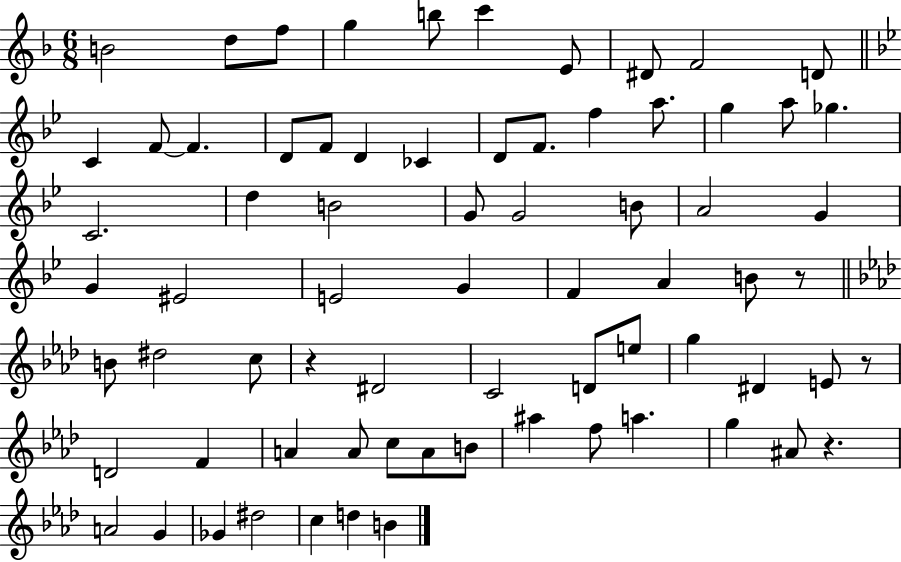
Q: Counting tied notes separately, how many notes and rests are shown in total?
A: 72